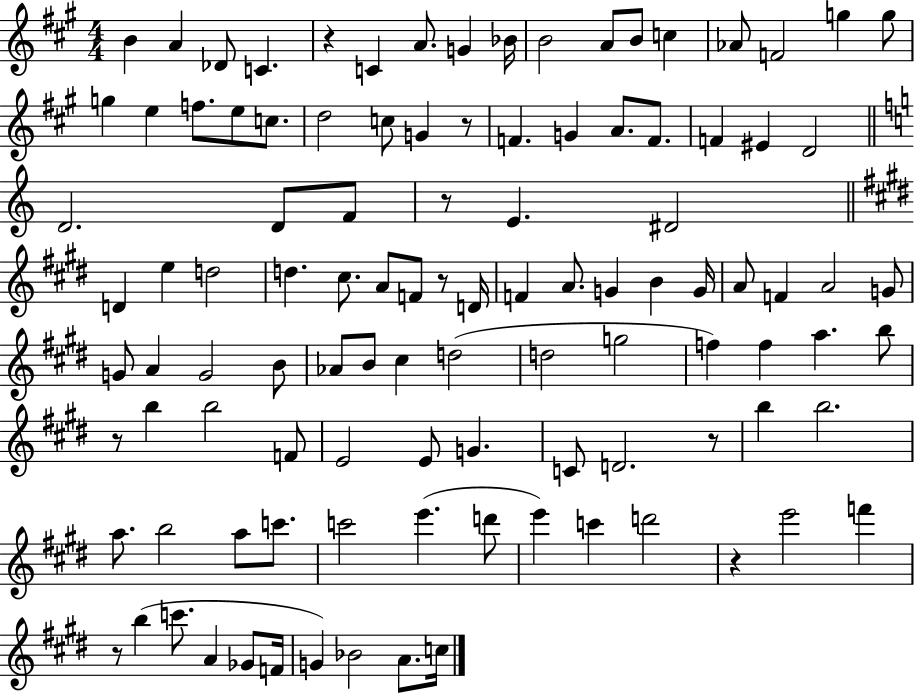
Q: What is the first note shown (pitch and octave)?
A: B4